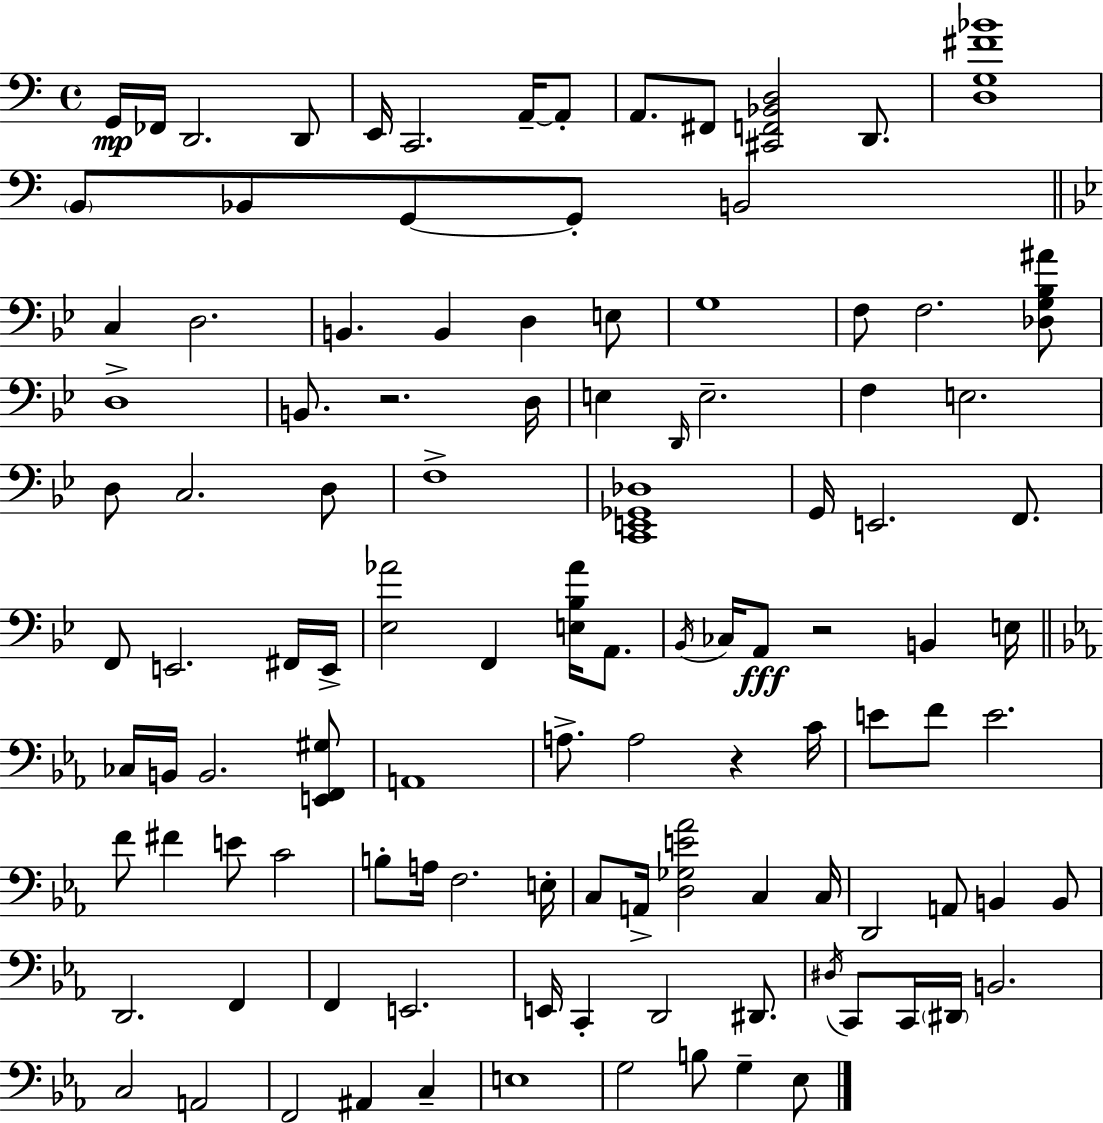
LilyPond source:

{
  \clef bass
  \time 4/4
  \defaultTimeSignature
  \key a \minor
  g,16\mp fes,16 d,2. d,8 | e,16 c,2. a,16--~ a,8-. | a,8. fis,8 <cis, f, bes, d>2 d,8. | <d g fis' bes'>1 | \break \parenthesize b,8 bes,8 g,8~ g,8-. b,2 | \bar "||" \break \key g \minor c4 d2. | b,4. b,4 d4 e8 | g1 | f8 f2. <des g bes ais'>8 | \break d1-> | b,8. r2. d16 | e4 \grace { d,16 } e2.-- | f4 e2. | \break d8 c2. d8 | f1-> | <c, e, ges, des>1 | g,16 e,2. f,8. | \break f,8 e,2. fis,16 e,16-> | <ees aes'>2 f,4 <e bes aes'>16 a,8. | \acciaccatura { bes,16 } ces16 a,8\fff r2 b,4 e16 | \bar "||" \break \key c \minor ces16 b,16 b,2. <e, f, gis>8 | a,1 | a8.-> a2 r4 c'16 | e'8 f'8 e'2. | \break f'8 fis'4 e'8 c'2 | b8-. a16 f2. e16-. | c8 a,16-> <d ges e' aes'>2 c4 c16 | d,2 a,8 b,4 b,8 | \break d,2. f,4 | f,4 e,2. | e,16 c,4-. d,2 dis,8. | \acciaccatura { dis16 } c,8 c,16 \parenthesize dis,16 b,2. | \break c2 a,2 | f,2 ais,4 c4-- | e1 | g2 b8 g4-- ees8 | \break \bar "|."
}